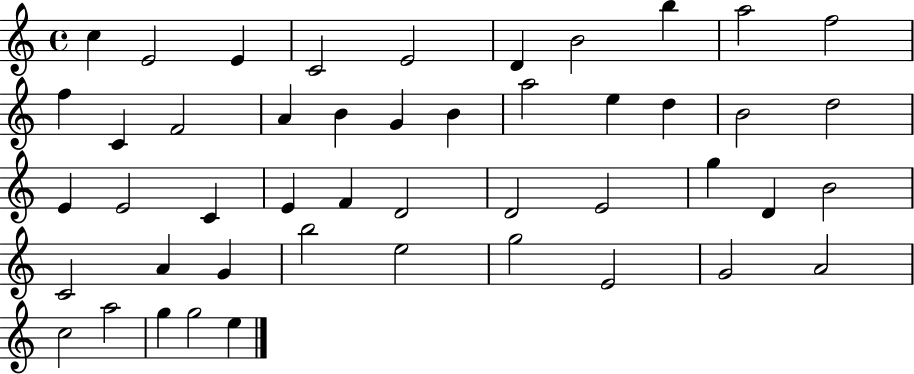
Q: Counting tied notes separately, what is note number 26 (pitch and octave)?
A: E4